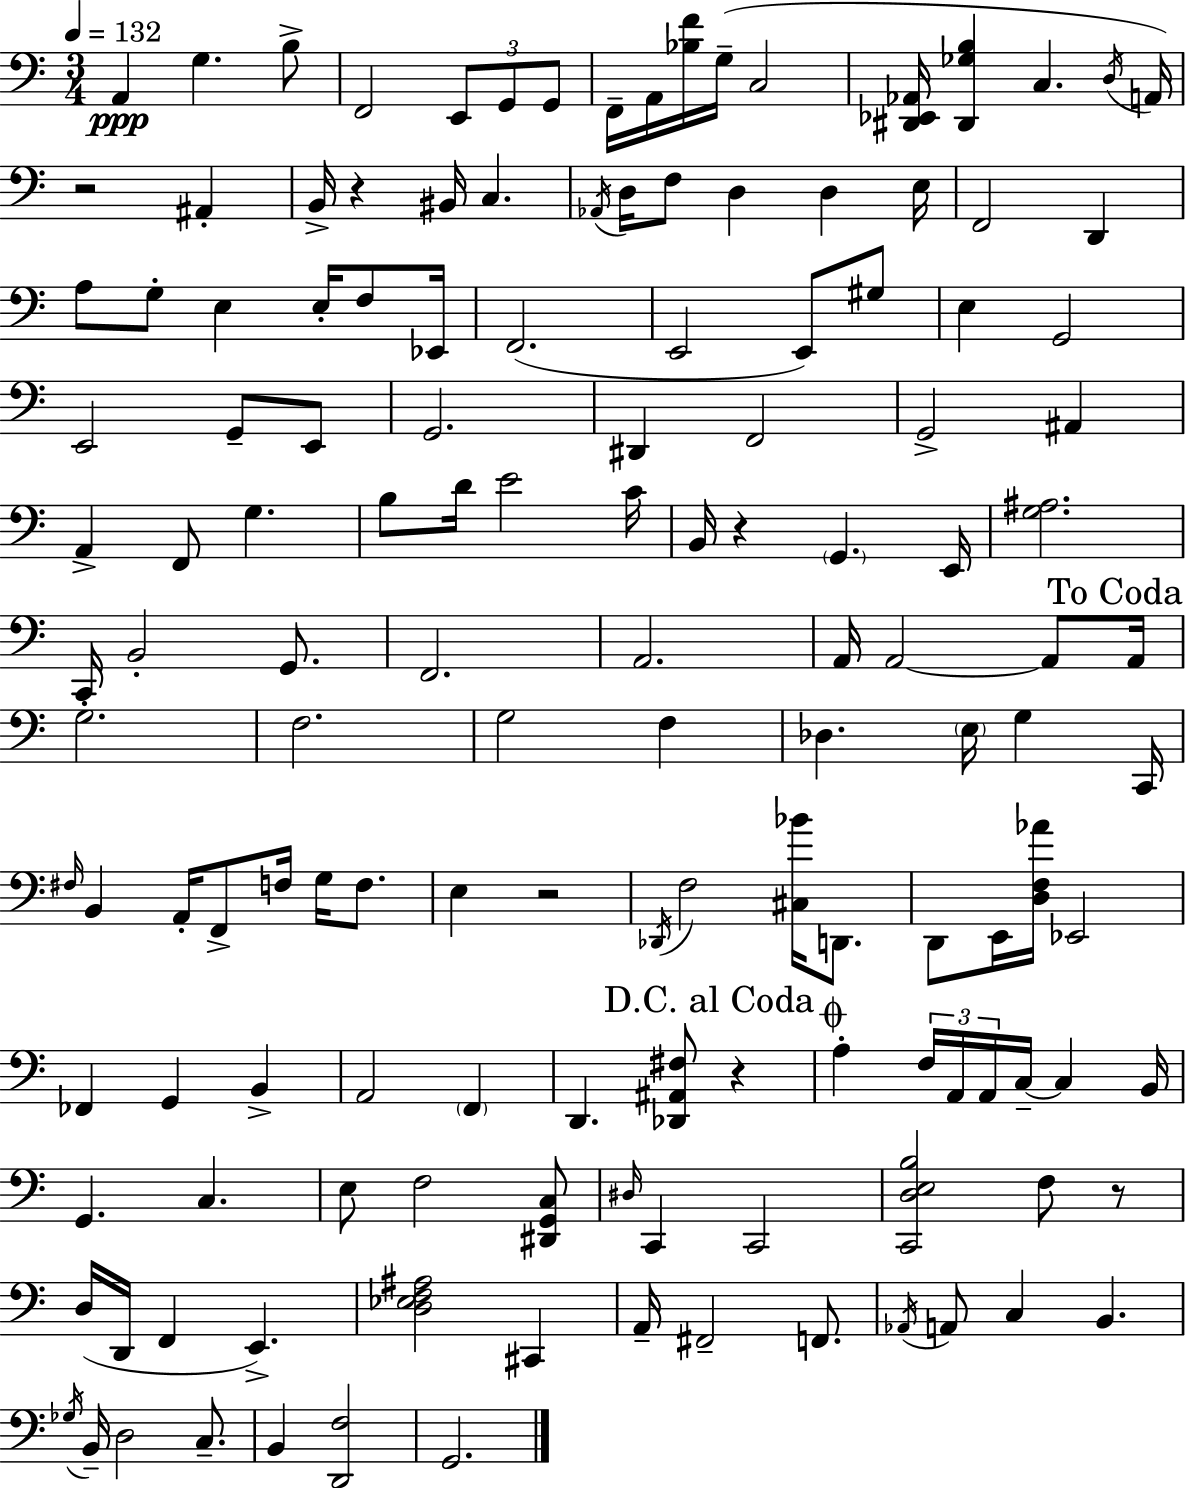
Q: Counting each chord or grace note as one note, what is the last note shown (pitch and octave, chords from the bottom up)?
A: G2